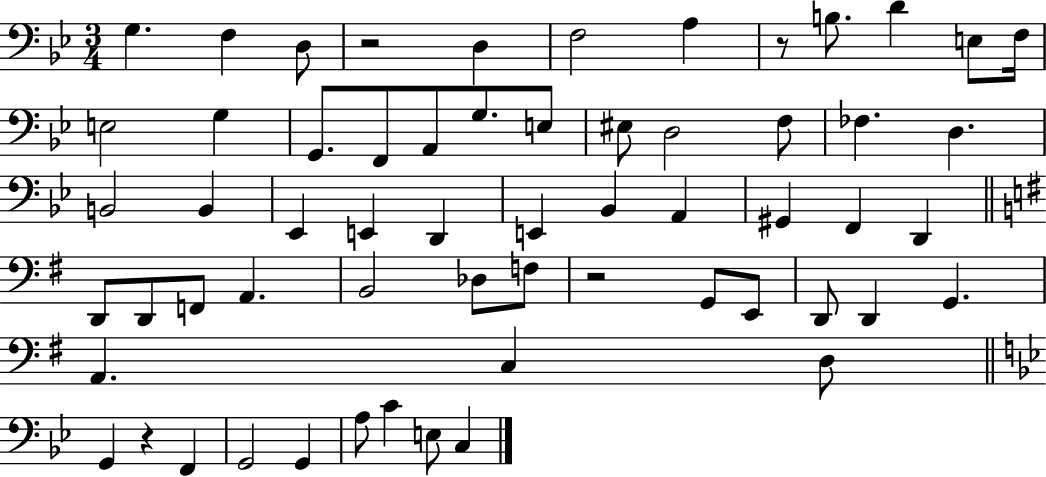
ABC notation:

X:1
T:
M:3/4
L:1/8
K:Bb clef=bass
G,3 F,2 D, | z4 D,2 | F,4 A,2 | z =B,3/2 D2 =E, F,/2 |
=E,4 G,2 | G,,3/2 F,, A,, G,3/2 =E, | ^E, D,4 F, | _F,3 D,3 |
=B,,4 =B,,2 | E,,2 =E,,2 D,,2 | =E,,2 B,,2 A,,2 | ^G,,2 F,,2 D,,2 ||
K:Em clef=bass
D,, D,, =F,, A,,3 | B,,4 _D, =F, | z4 G,, E,, | D,, D,,2 G,,3 |
A,,3 C,2 D, ||
K:Bb clef=bass
G,,2 z2 F,,2 | G,,4 G,,2 | A, C2 =E, C,2 |]